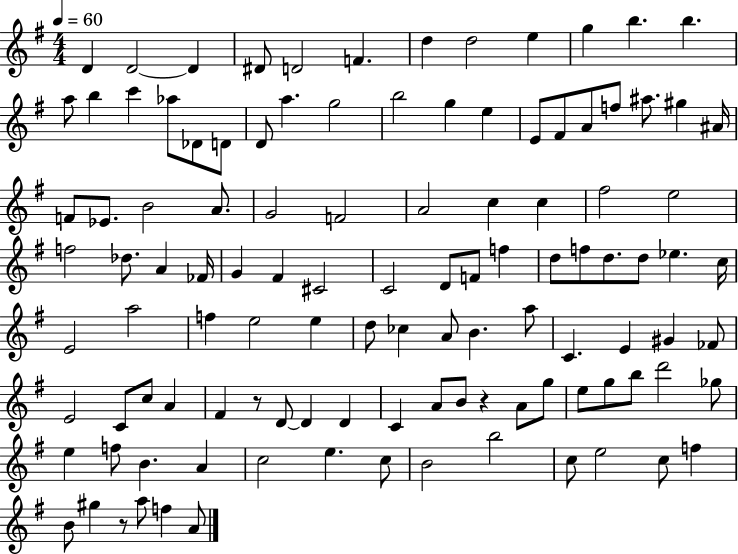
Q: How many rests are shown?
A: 3